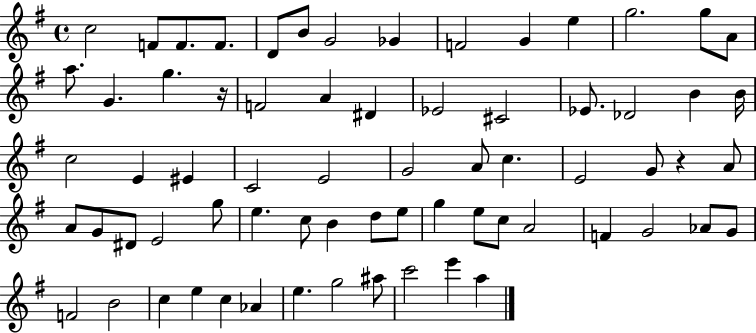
{
  \clef treble
  \time 4/4
  \defaultTimeSignature
  \key g \major
  c''2 f'8 f'8. f'8. | d'8 b'8 g'2 ges'4 | f'2 g'4 e''4 | g''2. g''8 a'8 | \break a''8. g'4. g''4. r16 | f'2 a'4 dis'4 | ees'2 cis'2 | ees'8. des'2 b'4 b'16 | \break c''2 e'4 eis'4 | c'2 e'2 | g'2 a'8 c''4. | e'2 g'8 r4 a'8 | \break a'8 g'8 dis'8 e'2 g''8 | e''4. c''8 b'4 d''8 e''8 | g''4 e''8 c''8 a'2 | f'4 g'2 aes'8 g'8 | \break f'2 b'2 | c''4 e''4 c''4 aes'4 | e''4. g''2 ais''8 | c'''2 e'''4 a''4 | \break \bar "|."
}